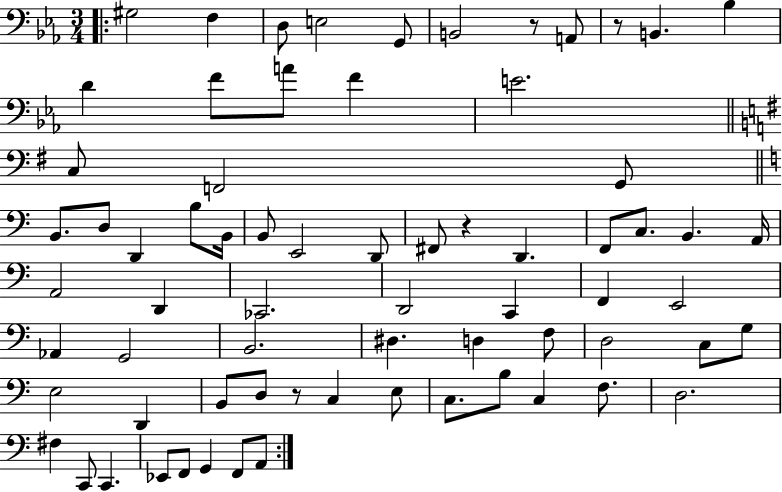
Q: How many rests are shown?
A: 4